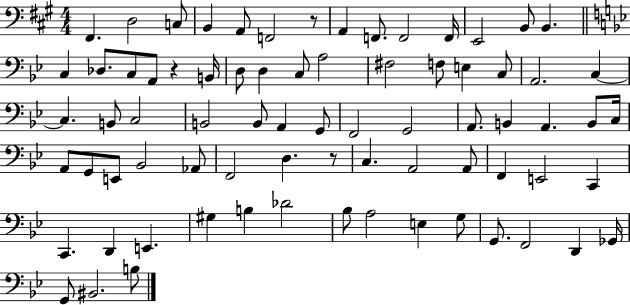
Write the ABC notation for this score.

X:1
T:
M:4/4
L:1/8
K:A clef=bass
F,,3 D,4 =C, | B,,2 A,, =F,,4 z | A,,2 =F,,3/2 =F,,4 =F,,/2 | E,,4 B,, B,,3 ||
K:Bb clef=bass
C,2 _D,3/2 C, A,, z2 =B,,/2 | D, D,2 C, A,4 | ^F,4 =F, =E,2 C, | A,,6 C,2- |
C,3 =B,, C,4 | =B,,4 =B,, A,,2 G,, | F,,4 G,,4 | A,,3/2 =B,,2 A,,3 =B,, C,/2 |
A,, G,, =E,, B,,4 _A,, | F,,4 D,3 z | C,3 A,,4 A,, | F,,2 =E,,4 C,,2 |
C,,3 D,,2 =E,,3 | ^G,2 =B,2 _D4 | B, A,4 =E,2 G, | G,,3/2 F,,4 D,,2 _G,,/2 |
G,, ^B,,6 =B, |]